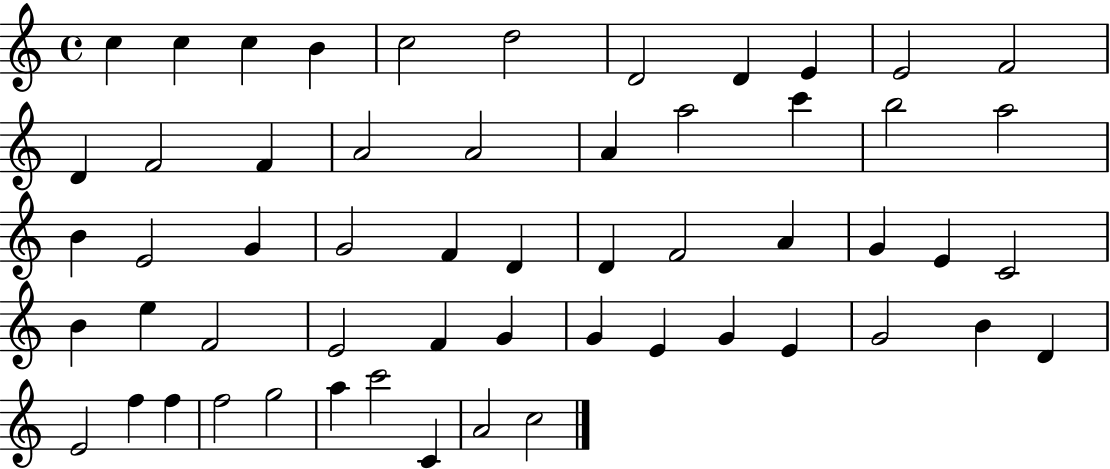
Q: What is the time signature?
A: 4/4